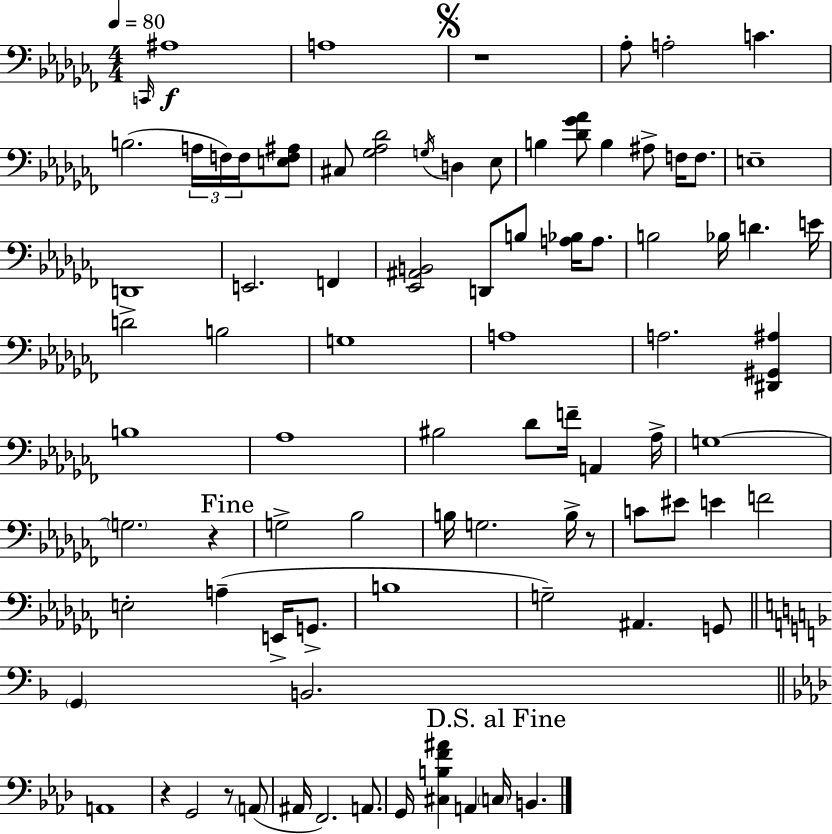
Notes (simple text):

{C2/s} A#3/w A3/w R/w Ab3/e A3/h C4/q. B3/h. 3(A3/s F3/s F3/s) [E3,F3,A#3]/e C#3/e [Gb3,Ab3,Db4]/h {G3/s} D3/q Eb3/e B3/q [Db4,Gb4,Ab4]/e B3/q A#3/e F3/s F3/e. E3/w D2/w E2/h. F2/q [Eb2,A#2,B2]/h D2/e B3/e [A3,Bb3]/s A3/e. B3/h Bb3/s D4/q. E4/s D4/h B3/h G3/w A3/w A3/h. [D#2,G#2,A#3]/q B3/w Ab3/w B#3/h Db4/e F4/s A2/q Ab3/s G3/w G3/h. R/q G3/h Bb3/h B3/s G3/h. B3/s R/e C4/e E#4/e E4/q F4/h E3/h A3/q E2/s G2/e. B3/w G3/h A#2/q. G2/e G2/q B2/h. A2/w R/q G2/h R/e A2/e A#2/s F2/h. A2/e. G2/s [C#3,B3,F4,A#4]/q A2/q C3/s B2/q.